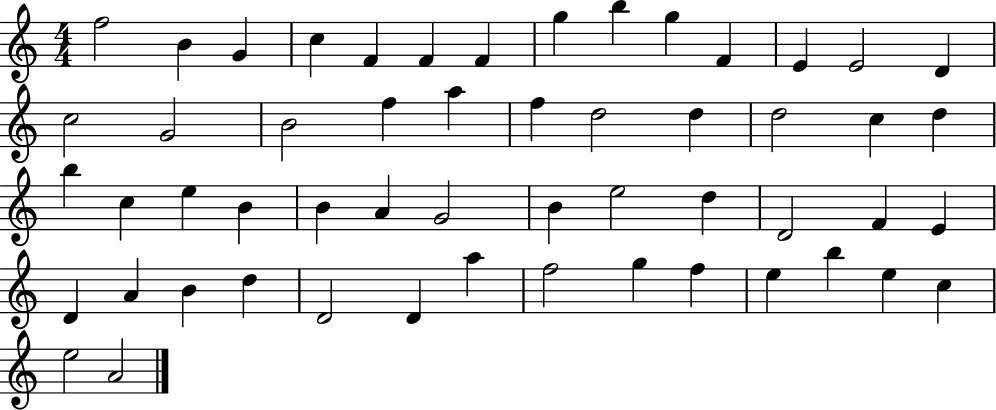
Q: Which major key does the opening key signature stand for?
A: C major